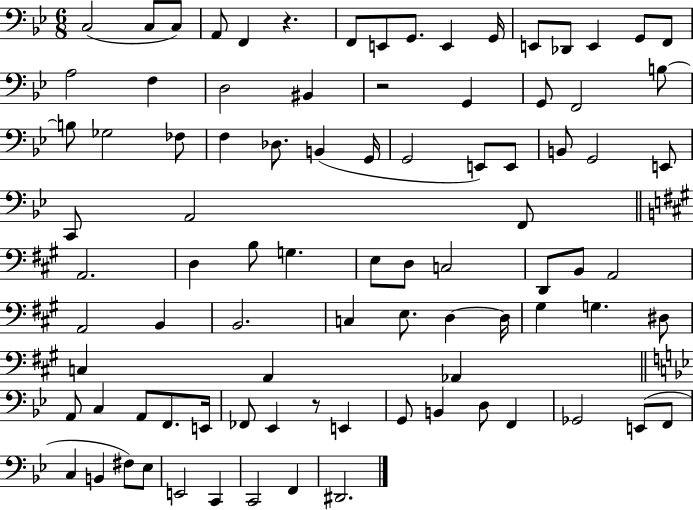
{
  \clef bass
  \numericTimeSignature
  \time 6/8
  \key bes \major
  c2( c8 c8) | a,8 f,4 r4. | f,8 e,8 g,8. e,4 g,16 | e,8 des,8 e,4 g,8 f,8 | \break a2 f4 | d2 bis,4 | r2 g,4 | g,8 f,2 b8~ | \break b8 ges2 fes8 | f4 des8. b,4( g,16 | g,2 e,8) e,8 | b,8 g,2 e,8 | \break c,8 a,2 f,8 | \bar "||" \break \key a \major a,2. | d4 b8 g4. | e8 d8 c2 | d,8 b,8 a,2 | \break a,2 b,4 | b,2. | c4 e8. d4~ d16 | gis4 g4. dis8 | \break c4 a,4 aes,4 | \bar "||" \break \key bes \major a,8 c4 a,8 f,8. e,16 | fes,8 ees,4 r8 e,4 | g,8 b,4 d8 f,4 | ges,2 e,8( f,8 | \break c4 b,4 fis8) ees8 | e,2 c,4 | c,2 f,4 | dis,2. | \break \bar "|."
}